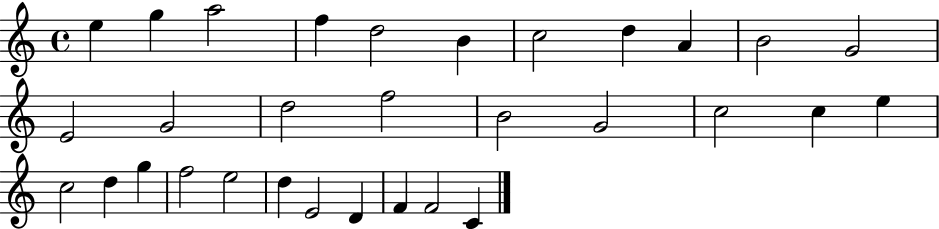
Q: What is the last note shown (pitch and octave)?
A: C4